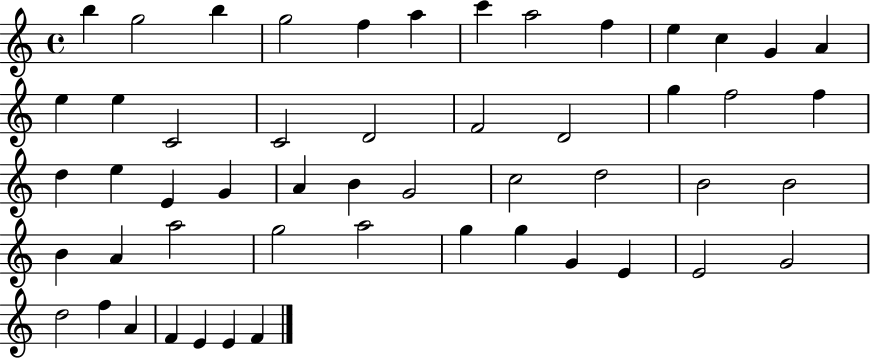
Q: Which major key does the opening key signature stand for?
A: C major